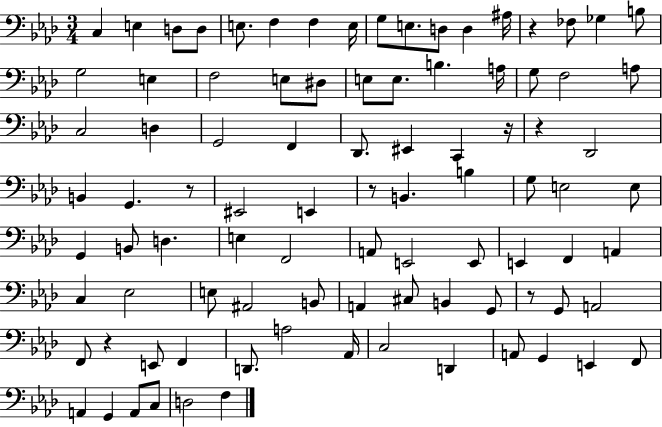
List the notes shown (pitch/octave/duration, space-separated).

C3/q E3/q D3/e D3/e E3/e. F3/q F3/q E3/s G3/e E3/e. D3/e D3/q A#3/s R/q Fb3/e Gb3/q B3/e G3/h E3/q F3/h E3/e D#3/e E3/e E3/e. B3/q. A3/s G3/e F3/h A3/e C3/h D3/q G2/h F2/q Db2/e. E#2/q C2/q R/s R/q Db2/h B2/q G2/q. R/e E#2/h E2/q R/e B2/q. B3/q G3/e E3/h E3/e G2/q B2/e D3/q. E3/q F2/h A2/e E2/h E2/e E2/q F2/q A2/q C3/q Eb3/h E3/e A#2/h B2/e A2/q C#3/e B2/q G2/e R/e G2/e A2/h F2/e R/q E2/e F2/q D2/e. A3/h Ab2/s C3/h D2/q A2/e G2/q E2/q F2/e A2/q G2/q A2/e C3/e D3/h F3/q